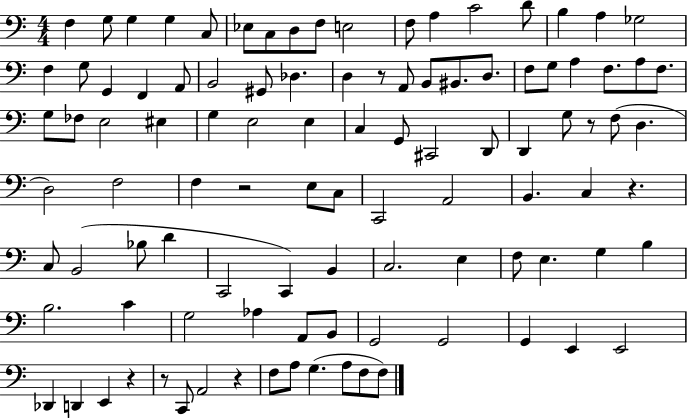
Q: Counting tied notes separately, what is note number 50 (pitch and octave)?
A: F3